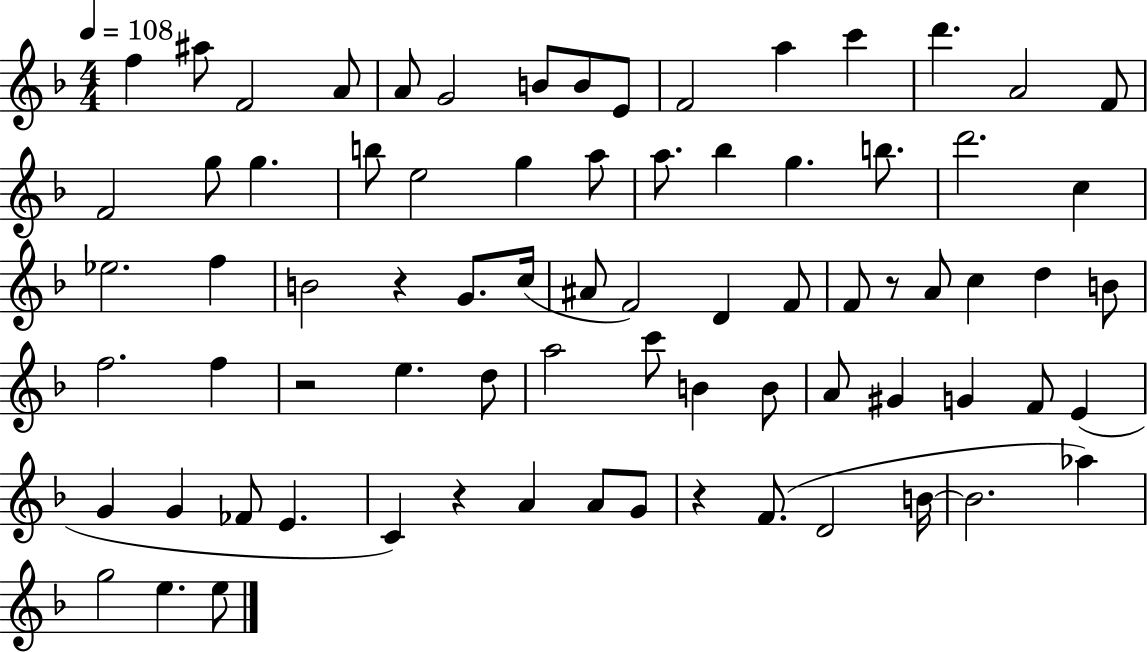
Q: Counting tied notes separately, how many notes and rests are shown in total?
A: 76